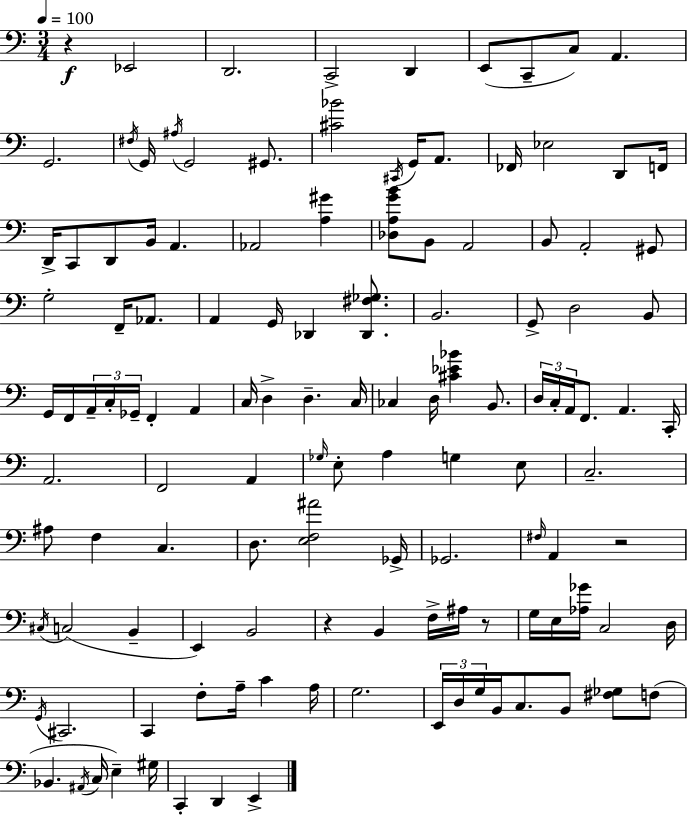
X:1
T:
M:3/4
L:1/8
Q:1/4=100
K:C clef=bass
!f!z2 _E,,4 | D,,6 | !accent!C,,4 D,,2 | (E,, !tenuto!C,, C,) A,,3 |
G,,6 | {/^F,/2} G,,/2 {/^A,/2} G,,4 ^G,,3/2 | [^C_B]4 {/^C,,/2} G,,/2 A,,3/2 | _F,,/2 _E,4 D,, =F,,/2 |
!accent!D,,/2 C,, D,, B,,/2 A,,3 | _A,,4 [=A,^G]2 | [_D,A,GB] B,, A,,4 | B,, .A,,4 ^G,, |
.G,4 !tenuto!F,,/2 _A,,3/2 | A,,2 G,,/2 _D,,2 [_D,,^F,_G,]3/2 | B,,6 | !accent!G,, D,4 B,, |
G,,/2 F,,/2 (3!tenuto!A,,/2 .C,/2 !tenuto!_G,,/2 .F,,2 A,,2 | C,/2 !accent!D,2 !tenuto!D,3 C,/2 | _C,2 D,/2 [^C_E_B]2 =B,,3/2 | (3D,/2 .C,/2 A,,/2 F,,3/2 A,,3 .C,,/2 |
A,,6 | F,,4 A,,2 | {_G,/2} .E, A,2 =G,2 E, | !tenuto!C,6 |
^A, F,2 C,3 | D,3/2 [E,F,^A]4 !accent!_G,,/2 | _G,,6 | {^F,/2} A,,2 z4 |
{/^C,/2} (=C,4 !tenuto!B,,2 | E,,2) B,,4 | z2 B,,2 !accent!F,/2 ^A,/2 z | G,/2 E,/2 [_A,_G]/2 C,4 D,/2 |
{/G,,/2} ^C,,6 | C,,2 .F, !tenuto!A,/2 C2 A,/2 | G,6 | (3E,,/2 D,/2 G,/2 B,,/2 C,3/2 B,, [^F,_G,] (=F, |
_B,,3 {/^A,,/2} C,/2 !tenuto!E,2) ^G,/2 | .C,,2 D,,2 !accent!E,,2 |]